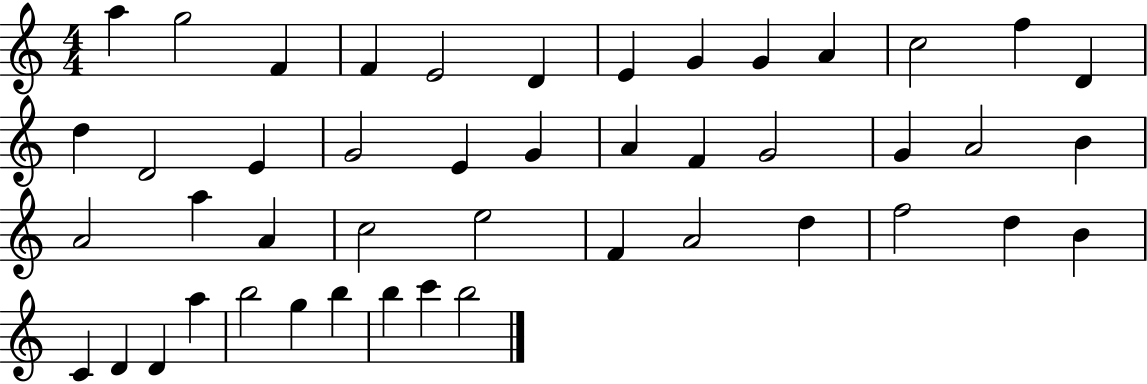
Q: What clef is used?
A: treble